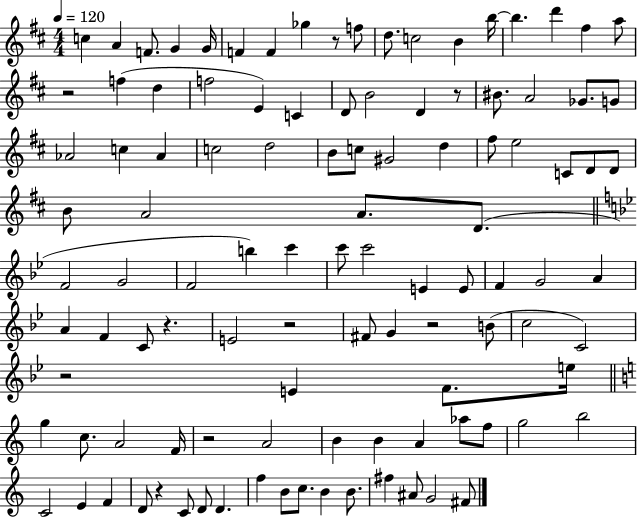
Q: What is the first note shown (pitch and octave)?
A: C5